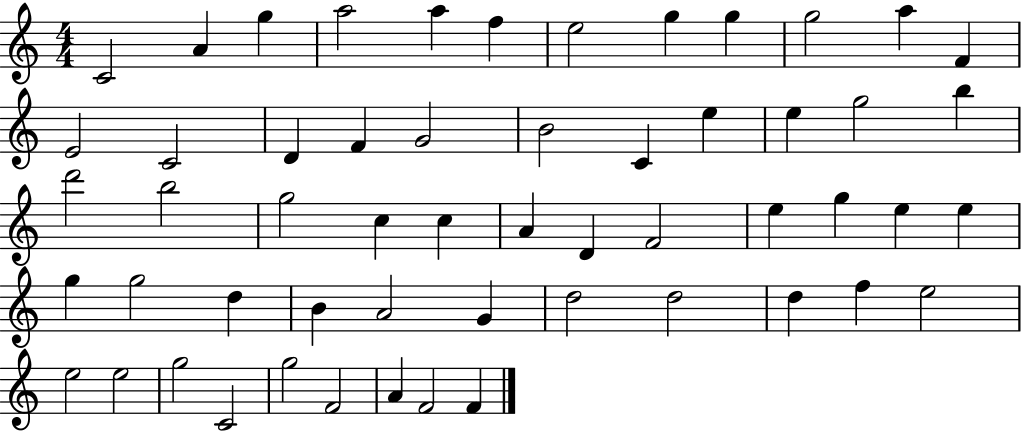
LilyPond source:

{
  \clef treble
  \numericTimeSignature
  \time 4/4
  \key c \major
  c'2 a'4 g''4 | a''2 a''4 f''4 | e''2 g''4 g''4 | g''2 a''4 f'4 | \break e'2 c'2 | d'4 f'4 g'2 | b'2 c'4 e''4 | e''4 g''2 b''4 | \break d'''2 b''2 | g''2 c''4 c''4 | a'4 d'4 f'2 | e''4 g''4 e''4 e''4 | \break g''4 g''2 d''4 | b'4 a'2 g'4 | d''2 d''2 | d''4 f''4 e''2 | \break e''2 e''2 | g''2 c'2 | g''2 f'2 | a'4 f'2 f'4 | \break \bar "|."
}